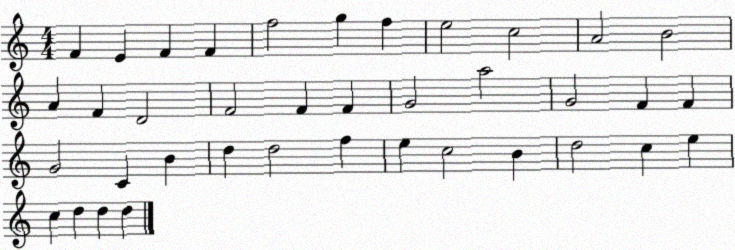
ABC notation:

X:1
T:
M:4/4
L:1/8
K:C
F2 E2 F2 F2 | f4 g2 f2 | e4 c4 | A4 B4 |
A2 F2 D4 | F4 F2 F2 | G4 a4 | G4 F2 F2 |
G4 C2 B2 | d2 d4 f2 | e2 c4 B2 | d4 c2 e2 |
c2 d2 d2 d2 |]